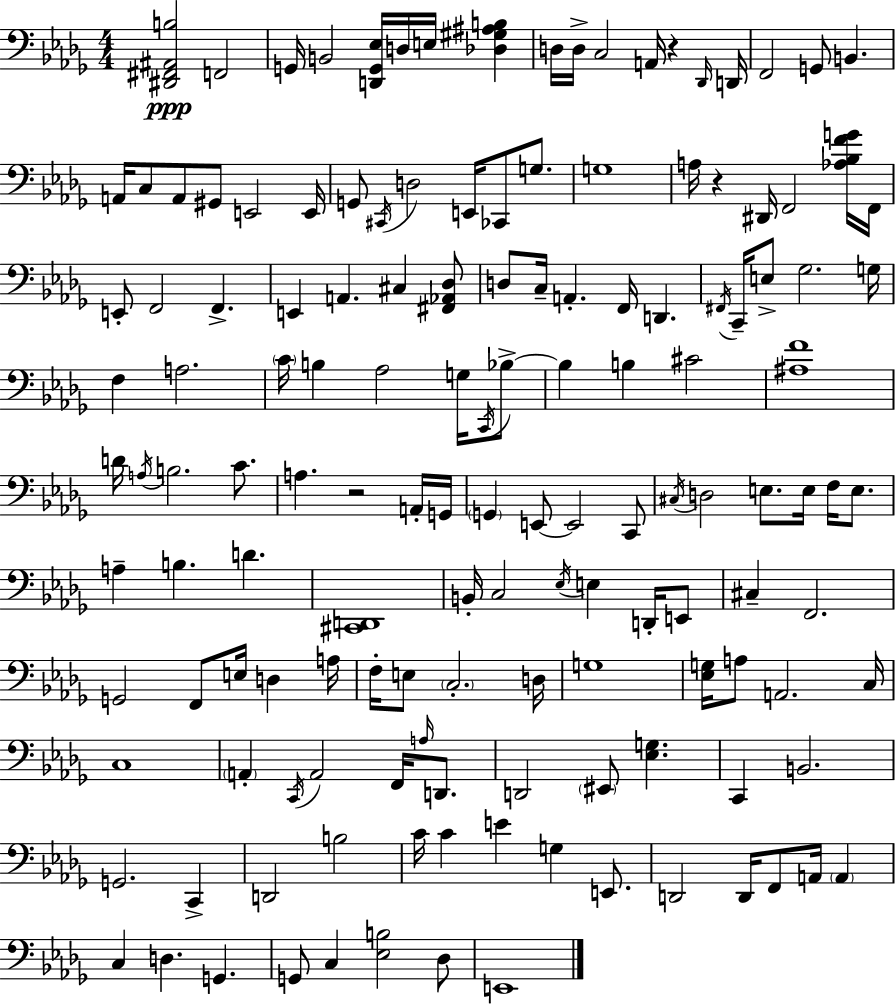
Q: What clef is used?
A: bass